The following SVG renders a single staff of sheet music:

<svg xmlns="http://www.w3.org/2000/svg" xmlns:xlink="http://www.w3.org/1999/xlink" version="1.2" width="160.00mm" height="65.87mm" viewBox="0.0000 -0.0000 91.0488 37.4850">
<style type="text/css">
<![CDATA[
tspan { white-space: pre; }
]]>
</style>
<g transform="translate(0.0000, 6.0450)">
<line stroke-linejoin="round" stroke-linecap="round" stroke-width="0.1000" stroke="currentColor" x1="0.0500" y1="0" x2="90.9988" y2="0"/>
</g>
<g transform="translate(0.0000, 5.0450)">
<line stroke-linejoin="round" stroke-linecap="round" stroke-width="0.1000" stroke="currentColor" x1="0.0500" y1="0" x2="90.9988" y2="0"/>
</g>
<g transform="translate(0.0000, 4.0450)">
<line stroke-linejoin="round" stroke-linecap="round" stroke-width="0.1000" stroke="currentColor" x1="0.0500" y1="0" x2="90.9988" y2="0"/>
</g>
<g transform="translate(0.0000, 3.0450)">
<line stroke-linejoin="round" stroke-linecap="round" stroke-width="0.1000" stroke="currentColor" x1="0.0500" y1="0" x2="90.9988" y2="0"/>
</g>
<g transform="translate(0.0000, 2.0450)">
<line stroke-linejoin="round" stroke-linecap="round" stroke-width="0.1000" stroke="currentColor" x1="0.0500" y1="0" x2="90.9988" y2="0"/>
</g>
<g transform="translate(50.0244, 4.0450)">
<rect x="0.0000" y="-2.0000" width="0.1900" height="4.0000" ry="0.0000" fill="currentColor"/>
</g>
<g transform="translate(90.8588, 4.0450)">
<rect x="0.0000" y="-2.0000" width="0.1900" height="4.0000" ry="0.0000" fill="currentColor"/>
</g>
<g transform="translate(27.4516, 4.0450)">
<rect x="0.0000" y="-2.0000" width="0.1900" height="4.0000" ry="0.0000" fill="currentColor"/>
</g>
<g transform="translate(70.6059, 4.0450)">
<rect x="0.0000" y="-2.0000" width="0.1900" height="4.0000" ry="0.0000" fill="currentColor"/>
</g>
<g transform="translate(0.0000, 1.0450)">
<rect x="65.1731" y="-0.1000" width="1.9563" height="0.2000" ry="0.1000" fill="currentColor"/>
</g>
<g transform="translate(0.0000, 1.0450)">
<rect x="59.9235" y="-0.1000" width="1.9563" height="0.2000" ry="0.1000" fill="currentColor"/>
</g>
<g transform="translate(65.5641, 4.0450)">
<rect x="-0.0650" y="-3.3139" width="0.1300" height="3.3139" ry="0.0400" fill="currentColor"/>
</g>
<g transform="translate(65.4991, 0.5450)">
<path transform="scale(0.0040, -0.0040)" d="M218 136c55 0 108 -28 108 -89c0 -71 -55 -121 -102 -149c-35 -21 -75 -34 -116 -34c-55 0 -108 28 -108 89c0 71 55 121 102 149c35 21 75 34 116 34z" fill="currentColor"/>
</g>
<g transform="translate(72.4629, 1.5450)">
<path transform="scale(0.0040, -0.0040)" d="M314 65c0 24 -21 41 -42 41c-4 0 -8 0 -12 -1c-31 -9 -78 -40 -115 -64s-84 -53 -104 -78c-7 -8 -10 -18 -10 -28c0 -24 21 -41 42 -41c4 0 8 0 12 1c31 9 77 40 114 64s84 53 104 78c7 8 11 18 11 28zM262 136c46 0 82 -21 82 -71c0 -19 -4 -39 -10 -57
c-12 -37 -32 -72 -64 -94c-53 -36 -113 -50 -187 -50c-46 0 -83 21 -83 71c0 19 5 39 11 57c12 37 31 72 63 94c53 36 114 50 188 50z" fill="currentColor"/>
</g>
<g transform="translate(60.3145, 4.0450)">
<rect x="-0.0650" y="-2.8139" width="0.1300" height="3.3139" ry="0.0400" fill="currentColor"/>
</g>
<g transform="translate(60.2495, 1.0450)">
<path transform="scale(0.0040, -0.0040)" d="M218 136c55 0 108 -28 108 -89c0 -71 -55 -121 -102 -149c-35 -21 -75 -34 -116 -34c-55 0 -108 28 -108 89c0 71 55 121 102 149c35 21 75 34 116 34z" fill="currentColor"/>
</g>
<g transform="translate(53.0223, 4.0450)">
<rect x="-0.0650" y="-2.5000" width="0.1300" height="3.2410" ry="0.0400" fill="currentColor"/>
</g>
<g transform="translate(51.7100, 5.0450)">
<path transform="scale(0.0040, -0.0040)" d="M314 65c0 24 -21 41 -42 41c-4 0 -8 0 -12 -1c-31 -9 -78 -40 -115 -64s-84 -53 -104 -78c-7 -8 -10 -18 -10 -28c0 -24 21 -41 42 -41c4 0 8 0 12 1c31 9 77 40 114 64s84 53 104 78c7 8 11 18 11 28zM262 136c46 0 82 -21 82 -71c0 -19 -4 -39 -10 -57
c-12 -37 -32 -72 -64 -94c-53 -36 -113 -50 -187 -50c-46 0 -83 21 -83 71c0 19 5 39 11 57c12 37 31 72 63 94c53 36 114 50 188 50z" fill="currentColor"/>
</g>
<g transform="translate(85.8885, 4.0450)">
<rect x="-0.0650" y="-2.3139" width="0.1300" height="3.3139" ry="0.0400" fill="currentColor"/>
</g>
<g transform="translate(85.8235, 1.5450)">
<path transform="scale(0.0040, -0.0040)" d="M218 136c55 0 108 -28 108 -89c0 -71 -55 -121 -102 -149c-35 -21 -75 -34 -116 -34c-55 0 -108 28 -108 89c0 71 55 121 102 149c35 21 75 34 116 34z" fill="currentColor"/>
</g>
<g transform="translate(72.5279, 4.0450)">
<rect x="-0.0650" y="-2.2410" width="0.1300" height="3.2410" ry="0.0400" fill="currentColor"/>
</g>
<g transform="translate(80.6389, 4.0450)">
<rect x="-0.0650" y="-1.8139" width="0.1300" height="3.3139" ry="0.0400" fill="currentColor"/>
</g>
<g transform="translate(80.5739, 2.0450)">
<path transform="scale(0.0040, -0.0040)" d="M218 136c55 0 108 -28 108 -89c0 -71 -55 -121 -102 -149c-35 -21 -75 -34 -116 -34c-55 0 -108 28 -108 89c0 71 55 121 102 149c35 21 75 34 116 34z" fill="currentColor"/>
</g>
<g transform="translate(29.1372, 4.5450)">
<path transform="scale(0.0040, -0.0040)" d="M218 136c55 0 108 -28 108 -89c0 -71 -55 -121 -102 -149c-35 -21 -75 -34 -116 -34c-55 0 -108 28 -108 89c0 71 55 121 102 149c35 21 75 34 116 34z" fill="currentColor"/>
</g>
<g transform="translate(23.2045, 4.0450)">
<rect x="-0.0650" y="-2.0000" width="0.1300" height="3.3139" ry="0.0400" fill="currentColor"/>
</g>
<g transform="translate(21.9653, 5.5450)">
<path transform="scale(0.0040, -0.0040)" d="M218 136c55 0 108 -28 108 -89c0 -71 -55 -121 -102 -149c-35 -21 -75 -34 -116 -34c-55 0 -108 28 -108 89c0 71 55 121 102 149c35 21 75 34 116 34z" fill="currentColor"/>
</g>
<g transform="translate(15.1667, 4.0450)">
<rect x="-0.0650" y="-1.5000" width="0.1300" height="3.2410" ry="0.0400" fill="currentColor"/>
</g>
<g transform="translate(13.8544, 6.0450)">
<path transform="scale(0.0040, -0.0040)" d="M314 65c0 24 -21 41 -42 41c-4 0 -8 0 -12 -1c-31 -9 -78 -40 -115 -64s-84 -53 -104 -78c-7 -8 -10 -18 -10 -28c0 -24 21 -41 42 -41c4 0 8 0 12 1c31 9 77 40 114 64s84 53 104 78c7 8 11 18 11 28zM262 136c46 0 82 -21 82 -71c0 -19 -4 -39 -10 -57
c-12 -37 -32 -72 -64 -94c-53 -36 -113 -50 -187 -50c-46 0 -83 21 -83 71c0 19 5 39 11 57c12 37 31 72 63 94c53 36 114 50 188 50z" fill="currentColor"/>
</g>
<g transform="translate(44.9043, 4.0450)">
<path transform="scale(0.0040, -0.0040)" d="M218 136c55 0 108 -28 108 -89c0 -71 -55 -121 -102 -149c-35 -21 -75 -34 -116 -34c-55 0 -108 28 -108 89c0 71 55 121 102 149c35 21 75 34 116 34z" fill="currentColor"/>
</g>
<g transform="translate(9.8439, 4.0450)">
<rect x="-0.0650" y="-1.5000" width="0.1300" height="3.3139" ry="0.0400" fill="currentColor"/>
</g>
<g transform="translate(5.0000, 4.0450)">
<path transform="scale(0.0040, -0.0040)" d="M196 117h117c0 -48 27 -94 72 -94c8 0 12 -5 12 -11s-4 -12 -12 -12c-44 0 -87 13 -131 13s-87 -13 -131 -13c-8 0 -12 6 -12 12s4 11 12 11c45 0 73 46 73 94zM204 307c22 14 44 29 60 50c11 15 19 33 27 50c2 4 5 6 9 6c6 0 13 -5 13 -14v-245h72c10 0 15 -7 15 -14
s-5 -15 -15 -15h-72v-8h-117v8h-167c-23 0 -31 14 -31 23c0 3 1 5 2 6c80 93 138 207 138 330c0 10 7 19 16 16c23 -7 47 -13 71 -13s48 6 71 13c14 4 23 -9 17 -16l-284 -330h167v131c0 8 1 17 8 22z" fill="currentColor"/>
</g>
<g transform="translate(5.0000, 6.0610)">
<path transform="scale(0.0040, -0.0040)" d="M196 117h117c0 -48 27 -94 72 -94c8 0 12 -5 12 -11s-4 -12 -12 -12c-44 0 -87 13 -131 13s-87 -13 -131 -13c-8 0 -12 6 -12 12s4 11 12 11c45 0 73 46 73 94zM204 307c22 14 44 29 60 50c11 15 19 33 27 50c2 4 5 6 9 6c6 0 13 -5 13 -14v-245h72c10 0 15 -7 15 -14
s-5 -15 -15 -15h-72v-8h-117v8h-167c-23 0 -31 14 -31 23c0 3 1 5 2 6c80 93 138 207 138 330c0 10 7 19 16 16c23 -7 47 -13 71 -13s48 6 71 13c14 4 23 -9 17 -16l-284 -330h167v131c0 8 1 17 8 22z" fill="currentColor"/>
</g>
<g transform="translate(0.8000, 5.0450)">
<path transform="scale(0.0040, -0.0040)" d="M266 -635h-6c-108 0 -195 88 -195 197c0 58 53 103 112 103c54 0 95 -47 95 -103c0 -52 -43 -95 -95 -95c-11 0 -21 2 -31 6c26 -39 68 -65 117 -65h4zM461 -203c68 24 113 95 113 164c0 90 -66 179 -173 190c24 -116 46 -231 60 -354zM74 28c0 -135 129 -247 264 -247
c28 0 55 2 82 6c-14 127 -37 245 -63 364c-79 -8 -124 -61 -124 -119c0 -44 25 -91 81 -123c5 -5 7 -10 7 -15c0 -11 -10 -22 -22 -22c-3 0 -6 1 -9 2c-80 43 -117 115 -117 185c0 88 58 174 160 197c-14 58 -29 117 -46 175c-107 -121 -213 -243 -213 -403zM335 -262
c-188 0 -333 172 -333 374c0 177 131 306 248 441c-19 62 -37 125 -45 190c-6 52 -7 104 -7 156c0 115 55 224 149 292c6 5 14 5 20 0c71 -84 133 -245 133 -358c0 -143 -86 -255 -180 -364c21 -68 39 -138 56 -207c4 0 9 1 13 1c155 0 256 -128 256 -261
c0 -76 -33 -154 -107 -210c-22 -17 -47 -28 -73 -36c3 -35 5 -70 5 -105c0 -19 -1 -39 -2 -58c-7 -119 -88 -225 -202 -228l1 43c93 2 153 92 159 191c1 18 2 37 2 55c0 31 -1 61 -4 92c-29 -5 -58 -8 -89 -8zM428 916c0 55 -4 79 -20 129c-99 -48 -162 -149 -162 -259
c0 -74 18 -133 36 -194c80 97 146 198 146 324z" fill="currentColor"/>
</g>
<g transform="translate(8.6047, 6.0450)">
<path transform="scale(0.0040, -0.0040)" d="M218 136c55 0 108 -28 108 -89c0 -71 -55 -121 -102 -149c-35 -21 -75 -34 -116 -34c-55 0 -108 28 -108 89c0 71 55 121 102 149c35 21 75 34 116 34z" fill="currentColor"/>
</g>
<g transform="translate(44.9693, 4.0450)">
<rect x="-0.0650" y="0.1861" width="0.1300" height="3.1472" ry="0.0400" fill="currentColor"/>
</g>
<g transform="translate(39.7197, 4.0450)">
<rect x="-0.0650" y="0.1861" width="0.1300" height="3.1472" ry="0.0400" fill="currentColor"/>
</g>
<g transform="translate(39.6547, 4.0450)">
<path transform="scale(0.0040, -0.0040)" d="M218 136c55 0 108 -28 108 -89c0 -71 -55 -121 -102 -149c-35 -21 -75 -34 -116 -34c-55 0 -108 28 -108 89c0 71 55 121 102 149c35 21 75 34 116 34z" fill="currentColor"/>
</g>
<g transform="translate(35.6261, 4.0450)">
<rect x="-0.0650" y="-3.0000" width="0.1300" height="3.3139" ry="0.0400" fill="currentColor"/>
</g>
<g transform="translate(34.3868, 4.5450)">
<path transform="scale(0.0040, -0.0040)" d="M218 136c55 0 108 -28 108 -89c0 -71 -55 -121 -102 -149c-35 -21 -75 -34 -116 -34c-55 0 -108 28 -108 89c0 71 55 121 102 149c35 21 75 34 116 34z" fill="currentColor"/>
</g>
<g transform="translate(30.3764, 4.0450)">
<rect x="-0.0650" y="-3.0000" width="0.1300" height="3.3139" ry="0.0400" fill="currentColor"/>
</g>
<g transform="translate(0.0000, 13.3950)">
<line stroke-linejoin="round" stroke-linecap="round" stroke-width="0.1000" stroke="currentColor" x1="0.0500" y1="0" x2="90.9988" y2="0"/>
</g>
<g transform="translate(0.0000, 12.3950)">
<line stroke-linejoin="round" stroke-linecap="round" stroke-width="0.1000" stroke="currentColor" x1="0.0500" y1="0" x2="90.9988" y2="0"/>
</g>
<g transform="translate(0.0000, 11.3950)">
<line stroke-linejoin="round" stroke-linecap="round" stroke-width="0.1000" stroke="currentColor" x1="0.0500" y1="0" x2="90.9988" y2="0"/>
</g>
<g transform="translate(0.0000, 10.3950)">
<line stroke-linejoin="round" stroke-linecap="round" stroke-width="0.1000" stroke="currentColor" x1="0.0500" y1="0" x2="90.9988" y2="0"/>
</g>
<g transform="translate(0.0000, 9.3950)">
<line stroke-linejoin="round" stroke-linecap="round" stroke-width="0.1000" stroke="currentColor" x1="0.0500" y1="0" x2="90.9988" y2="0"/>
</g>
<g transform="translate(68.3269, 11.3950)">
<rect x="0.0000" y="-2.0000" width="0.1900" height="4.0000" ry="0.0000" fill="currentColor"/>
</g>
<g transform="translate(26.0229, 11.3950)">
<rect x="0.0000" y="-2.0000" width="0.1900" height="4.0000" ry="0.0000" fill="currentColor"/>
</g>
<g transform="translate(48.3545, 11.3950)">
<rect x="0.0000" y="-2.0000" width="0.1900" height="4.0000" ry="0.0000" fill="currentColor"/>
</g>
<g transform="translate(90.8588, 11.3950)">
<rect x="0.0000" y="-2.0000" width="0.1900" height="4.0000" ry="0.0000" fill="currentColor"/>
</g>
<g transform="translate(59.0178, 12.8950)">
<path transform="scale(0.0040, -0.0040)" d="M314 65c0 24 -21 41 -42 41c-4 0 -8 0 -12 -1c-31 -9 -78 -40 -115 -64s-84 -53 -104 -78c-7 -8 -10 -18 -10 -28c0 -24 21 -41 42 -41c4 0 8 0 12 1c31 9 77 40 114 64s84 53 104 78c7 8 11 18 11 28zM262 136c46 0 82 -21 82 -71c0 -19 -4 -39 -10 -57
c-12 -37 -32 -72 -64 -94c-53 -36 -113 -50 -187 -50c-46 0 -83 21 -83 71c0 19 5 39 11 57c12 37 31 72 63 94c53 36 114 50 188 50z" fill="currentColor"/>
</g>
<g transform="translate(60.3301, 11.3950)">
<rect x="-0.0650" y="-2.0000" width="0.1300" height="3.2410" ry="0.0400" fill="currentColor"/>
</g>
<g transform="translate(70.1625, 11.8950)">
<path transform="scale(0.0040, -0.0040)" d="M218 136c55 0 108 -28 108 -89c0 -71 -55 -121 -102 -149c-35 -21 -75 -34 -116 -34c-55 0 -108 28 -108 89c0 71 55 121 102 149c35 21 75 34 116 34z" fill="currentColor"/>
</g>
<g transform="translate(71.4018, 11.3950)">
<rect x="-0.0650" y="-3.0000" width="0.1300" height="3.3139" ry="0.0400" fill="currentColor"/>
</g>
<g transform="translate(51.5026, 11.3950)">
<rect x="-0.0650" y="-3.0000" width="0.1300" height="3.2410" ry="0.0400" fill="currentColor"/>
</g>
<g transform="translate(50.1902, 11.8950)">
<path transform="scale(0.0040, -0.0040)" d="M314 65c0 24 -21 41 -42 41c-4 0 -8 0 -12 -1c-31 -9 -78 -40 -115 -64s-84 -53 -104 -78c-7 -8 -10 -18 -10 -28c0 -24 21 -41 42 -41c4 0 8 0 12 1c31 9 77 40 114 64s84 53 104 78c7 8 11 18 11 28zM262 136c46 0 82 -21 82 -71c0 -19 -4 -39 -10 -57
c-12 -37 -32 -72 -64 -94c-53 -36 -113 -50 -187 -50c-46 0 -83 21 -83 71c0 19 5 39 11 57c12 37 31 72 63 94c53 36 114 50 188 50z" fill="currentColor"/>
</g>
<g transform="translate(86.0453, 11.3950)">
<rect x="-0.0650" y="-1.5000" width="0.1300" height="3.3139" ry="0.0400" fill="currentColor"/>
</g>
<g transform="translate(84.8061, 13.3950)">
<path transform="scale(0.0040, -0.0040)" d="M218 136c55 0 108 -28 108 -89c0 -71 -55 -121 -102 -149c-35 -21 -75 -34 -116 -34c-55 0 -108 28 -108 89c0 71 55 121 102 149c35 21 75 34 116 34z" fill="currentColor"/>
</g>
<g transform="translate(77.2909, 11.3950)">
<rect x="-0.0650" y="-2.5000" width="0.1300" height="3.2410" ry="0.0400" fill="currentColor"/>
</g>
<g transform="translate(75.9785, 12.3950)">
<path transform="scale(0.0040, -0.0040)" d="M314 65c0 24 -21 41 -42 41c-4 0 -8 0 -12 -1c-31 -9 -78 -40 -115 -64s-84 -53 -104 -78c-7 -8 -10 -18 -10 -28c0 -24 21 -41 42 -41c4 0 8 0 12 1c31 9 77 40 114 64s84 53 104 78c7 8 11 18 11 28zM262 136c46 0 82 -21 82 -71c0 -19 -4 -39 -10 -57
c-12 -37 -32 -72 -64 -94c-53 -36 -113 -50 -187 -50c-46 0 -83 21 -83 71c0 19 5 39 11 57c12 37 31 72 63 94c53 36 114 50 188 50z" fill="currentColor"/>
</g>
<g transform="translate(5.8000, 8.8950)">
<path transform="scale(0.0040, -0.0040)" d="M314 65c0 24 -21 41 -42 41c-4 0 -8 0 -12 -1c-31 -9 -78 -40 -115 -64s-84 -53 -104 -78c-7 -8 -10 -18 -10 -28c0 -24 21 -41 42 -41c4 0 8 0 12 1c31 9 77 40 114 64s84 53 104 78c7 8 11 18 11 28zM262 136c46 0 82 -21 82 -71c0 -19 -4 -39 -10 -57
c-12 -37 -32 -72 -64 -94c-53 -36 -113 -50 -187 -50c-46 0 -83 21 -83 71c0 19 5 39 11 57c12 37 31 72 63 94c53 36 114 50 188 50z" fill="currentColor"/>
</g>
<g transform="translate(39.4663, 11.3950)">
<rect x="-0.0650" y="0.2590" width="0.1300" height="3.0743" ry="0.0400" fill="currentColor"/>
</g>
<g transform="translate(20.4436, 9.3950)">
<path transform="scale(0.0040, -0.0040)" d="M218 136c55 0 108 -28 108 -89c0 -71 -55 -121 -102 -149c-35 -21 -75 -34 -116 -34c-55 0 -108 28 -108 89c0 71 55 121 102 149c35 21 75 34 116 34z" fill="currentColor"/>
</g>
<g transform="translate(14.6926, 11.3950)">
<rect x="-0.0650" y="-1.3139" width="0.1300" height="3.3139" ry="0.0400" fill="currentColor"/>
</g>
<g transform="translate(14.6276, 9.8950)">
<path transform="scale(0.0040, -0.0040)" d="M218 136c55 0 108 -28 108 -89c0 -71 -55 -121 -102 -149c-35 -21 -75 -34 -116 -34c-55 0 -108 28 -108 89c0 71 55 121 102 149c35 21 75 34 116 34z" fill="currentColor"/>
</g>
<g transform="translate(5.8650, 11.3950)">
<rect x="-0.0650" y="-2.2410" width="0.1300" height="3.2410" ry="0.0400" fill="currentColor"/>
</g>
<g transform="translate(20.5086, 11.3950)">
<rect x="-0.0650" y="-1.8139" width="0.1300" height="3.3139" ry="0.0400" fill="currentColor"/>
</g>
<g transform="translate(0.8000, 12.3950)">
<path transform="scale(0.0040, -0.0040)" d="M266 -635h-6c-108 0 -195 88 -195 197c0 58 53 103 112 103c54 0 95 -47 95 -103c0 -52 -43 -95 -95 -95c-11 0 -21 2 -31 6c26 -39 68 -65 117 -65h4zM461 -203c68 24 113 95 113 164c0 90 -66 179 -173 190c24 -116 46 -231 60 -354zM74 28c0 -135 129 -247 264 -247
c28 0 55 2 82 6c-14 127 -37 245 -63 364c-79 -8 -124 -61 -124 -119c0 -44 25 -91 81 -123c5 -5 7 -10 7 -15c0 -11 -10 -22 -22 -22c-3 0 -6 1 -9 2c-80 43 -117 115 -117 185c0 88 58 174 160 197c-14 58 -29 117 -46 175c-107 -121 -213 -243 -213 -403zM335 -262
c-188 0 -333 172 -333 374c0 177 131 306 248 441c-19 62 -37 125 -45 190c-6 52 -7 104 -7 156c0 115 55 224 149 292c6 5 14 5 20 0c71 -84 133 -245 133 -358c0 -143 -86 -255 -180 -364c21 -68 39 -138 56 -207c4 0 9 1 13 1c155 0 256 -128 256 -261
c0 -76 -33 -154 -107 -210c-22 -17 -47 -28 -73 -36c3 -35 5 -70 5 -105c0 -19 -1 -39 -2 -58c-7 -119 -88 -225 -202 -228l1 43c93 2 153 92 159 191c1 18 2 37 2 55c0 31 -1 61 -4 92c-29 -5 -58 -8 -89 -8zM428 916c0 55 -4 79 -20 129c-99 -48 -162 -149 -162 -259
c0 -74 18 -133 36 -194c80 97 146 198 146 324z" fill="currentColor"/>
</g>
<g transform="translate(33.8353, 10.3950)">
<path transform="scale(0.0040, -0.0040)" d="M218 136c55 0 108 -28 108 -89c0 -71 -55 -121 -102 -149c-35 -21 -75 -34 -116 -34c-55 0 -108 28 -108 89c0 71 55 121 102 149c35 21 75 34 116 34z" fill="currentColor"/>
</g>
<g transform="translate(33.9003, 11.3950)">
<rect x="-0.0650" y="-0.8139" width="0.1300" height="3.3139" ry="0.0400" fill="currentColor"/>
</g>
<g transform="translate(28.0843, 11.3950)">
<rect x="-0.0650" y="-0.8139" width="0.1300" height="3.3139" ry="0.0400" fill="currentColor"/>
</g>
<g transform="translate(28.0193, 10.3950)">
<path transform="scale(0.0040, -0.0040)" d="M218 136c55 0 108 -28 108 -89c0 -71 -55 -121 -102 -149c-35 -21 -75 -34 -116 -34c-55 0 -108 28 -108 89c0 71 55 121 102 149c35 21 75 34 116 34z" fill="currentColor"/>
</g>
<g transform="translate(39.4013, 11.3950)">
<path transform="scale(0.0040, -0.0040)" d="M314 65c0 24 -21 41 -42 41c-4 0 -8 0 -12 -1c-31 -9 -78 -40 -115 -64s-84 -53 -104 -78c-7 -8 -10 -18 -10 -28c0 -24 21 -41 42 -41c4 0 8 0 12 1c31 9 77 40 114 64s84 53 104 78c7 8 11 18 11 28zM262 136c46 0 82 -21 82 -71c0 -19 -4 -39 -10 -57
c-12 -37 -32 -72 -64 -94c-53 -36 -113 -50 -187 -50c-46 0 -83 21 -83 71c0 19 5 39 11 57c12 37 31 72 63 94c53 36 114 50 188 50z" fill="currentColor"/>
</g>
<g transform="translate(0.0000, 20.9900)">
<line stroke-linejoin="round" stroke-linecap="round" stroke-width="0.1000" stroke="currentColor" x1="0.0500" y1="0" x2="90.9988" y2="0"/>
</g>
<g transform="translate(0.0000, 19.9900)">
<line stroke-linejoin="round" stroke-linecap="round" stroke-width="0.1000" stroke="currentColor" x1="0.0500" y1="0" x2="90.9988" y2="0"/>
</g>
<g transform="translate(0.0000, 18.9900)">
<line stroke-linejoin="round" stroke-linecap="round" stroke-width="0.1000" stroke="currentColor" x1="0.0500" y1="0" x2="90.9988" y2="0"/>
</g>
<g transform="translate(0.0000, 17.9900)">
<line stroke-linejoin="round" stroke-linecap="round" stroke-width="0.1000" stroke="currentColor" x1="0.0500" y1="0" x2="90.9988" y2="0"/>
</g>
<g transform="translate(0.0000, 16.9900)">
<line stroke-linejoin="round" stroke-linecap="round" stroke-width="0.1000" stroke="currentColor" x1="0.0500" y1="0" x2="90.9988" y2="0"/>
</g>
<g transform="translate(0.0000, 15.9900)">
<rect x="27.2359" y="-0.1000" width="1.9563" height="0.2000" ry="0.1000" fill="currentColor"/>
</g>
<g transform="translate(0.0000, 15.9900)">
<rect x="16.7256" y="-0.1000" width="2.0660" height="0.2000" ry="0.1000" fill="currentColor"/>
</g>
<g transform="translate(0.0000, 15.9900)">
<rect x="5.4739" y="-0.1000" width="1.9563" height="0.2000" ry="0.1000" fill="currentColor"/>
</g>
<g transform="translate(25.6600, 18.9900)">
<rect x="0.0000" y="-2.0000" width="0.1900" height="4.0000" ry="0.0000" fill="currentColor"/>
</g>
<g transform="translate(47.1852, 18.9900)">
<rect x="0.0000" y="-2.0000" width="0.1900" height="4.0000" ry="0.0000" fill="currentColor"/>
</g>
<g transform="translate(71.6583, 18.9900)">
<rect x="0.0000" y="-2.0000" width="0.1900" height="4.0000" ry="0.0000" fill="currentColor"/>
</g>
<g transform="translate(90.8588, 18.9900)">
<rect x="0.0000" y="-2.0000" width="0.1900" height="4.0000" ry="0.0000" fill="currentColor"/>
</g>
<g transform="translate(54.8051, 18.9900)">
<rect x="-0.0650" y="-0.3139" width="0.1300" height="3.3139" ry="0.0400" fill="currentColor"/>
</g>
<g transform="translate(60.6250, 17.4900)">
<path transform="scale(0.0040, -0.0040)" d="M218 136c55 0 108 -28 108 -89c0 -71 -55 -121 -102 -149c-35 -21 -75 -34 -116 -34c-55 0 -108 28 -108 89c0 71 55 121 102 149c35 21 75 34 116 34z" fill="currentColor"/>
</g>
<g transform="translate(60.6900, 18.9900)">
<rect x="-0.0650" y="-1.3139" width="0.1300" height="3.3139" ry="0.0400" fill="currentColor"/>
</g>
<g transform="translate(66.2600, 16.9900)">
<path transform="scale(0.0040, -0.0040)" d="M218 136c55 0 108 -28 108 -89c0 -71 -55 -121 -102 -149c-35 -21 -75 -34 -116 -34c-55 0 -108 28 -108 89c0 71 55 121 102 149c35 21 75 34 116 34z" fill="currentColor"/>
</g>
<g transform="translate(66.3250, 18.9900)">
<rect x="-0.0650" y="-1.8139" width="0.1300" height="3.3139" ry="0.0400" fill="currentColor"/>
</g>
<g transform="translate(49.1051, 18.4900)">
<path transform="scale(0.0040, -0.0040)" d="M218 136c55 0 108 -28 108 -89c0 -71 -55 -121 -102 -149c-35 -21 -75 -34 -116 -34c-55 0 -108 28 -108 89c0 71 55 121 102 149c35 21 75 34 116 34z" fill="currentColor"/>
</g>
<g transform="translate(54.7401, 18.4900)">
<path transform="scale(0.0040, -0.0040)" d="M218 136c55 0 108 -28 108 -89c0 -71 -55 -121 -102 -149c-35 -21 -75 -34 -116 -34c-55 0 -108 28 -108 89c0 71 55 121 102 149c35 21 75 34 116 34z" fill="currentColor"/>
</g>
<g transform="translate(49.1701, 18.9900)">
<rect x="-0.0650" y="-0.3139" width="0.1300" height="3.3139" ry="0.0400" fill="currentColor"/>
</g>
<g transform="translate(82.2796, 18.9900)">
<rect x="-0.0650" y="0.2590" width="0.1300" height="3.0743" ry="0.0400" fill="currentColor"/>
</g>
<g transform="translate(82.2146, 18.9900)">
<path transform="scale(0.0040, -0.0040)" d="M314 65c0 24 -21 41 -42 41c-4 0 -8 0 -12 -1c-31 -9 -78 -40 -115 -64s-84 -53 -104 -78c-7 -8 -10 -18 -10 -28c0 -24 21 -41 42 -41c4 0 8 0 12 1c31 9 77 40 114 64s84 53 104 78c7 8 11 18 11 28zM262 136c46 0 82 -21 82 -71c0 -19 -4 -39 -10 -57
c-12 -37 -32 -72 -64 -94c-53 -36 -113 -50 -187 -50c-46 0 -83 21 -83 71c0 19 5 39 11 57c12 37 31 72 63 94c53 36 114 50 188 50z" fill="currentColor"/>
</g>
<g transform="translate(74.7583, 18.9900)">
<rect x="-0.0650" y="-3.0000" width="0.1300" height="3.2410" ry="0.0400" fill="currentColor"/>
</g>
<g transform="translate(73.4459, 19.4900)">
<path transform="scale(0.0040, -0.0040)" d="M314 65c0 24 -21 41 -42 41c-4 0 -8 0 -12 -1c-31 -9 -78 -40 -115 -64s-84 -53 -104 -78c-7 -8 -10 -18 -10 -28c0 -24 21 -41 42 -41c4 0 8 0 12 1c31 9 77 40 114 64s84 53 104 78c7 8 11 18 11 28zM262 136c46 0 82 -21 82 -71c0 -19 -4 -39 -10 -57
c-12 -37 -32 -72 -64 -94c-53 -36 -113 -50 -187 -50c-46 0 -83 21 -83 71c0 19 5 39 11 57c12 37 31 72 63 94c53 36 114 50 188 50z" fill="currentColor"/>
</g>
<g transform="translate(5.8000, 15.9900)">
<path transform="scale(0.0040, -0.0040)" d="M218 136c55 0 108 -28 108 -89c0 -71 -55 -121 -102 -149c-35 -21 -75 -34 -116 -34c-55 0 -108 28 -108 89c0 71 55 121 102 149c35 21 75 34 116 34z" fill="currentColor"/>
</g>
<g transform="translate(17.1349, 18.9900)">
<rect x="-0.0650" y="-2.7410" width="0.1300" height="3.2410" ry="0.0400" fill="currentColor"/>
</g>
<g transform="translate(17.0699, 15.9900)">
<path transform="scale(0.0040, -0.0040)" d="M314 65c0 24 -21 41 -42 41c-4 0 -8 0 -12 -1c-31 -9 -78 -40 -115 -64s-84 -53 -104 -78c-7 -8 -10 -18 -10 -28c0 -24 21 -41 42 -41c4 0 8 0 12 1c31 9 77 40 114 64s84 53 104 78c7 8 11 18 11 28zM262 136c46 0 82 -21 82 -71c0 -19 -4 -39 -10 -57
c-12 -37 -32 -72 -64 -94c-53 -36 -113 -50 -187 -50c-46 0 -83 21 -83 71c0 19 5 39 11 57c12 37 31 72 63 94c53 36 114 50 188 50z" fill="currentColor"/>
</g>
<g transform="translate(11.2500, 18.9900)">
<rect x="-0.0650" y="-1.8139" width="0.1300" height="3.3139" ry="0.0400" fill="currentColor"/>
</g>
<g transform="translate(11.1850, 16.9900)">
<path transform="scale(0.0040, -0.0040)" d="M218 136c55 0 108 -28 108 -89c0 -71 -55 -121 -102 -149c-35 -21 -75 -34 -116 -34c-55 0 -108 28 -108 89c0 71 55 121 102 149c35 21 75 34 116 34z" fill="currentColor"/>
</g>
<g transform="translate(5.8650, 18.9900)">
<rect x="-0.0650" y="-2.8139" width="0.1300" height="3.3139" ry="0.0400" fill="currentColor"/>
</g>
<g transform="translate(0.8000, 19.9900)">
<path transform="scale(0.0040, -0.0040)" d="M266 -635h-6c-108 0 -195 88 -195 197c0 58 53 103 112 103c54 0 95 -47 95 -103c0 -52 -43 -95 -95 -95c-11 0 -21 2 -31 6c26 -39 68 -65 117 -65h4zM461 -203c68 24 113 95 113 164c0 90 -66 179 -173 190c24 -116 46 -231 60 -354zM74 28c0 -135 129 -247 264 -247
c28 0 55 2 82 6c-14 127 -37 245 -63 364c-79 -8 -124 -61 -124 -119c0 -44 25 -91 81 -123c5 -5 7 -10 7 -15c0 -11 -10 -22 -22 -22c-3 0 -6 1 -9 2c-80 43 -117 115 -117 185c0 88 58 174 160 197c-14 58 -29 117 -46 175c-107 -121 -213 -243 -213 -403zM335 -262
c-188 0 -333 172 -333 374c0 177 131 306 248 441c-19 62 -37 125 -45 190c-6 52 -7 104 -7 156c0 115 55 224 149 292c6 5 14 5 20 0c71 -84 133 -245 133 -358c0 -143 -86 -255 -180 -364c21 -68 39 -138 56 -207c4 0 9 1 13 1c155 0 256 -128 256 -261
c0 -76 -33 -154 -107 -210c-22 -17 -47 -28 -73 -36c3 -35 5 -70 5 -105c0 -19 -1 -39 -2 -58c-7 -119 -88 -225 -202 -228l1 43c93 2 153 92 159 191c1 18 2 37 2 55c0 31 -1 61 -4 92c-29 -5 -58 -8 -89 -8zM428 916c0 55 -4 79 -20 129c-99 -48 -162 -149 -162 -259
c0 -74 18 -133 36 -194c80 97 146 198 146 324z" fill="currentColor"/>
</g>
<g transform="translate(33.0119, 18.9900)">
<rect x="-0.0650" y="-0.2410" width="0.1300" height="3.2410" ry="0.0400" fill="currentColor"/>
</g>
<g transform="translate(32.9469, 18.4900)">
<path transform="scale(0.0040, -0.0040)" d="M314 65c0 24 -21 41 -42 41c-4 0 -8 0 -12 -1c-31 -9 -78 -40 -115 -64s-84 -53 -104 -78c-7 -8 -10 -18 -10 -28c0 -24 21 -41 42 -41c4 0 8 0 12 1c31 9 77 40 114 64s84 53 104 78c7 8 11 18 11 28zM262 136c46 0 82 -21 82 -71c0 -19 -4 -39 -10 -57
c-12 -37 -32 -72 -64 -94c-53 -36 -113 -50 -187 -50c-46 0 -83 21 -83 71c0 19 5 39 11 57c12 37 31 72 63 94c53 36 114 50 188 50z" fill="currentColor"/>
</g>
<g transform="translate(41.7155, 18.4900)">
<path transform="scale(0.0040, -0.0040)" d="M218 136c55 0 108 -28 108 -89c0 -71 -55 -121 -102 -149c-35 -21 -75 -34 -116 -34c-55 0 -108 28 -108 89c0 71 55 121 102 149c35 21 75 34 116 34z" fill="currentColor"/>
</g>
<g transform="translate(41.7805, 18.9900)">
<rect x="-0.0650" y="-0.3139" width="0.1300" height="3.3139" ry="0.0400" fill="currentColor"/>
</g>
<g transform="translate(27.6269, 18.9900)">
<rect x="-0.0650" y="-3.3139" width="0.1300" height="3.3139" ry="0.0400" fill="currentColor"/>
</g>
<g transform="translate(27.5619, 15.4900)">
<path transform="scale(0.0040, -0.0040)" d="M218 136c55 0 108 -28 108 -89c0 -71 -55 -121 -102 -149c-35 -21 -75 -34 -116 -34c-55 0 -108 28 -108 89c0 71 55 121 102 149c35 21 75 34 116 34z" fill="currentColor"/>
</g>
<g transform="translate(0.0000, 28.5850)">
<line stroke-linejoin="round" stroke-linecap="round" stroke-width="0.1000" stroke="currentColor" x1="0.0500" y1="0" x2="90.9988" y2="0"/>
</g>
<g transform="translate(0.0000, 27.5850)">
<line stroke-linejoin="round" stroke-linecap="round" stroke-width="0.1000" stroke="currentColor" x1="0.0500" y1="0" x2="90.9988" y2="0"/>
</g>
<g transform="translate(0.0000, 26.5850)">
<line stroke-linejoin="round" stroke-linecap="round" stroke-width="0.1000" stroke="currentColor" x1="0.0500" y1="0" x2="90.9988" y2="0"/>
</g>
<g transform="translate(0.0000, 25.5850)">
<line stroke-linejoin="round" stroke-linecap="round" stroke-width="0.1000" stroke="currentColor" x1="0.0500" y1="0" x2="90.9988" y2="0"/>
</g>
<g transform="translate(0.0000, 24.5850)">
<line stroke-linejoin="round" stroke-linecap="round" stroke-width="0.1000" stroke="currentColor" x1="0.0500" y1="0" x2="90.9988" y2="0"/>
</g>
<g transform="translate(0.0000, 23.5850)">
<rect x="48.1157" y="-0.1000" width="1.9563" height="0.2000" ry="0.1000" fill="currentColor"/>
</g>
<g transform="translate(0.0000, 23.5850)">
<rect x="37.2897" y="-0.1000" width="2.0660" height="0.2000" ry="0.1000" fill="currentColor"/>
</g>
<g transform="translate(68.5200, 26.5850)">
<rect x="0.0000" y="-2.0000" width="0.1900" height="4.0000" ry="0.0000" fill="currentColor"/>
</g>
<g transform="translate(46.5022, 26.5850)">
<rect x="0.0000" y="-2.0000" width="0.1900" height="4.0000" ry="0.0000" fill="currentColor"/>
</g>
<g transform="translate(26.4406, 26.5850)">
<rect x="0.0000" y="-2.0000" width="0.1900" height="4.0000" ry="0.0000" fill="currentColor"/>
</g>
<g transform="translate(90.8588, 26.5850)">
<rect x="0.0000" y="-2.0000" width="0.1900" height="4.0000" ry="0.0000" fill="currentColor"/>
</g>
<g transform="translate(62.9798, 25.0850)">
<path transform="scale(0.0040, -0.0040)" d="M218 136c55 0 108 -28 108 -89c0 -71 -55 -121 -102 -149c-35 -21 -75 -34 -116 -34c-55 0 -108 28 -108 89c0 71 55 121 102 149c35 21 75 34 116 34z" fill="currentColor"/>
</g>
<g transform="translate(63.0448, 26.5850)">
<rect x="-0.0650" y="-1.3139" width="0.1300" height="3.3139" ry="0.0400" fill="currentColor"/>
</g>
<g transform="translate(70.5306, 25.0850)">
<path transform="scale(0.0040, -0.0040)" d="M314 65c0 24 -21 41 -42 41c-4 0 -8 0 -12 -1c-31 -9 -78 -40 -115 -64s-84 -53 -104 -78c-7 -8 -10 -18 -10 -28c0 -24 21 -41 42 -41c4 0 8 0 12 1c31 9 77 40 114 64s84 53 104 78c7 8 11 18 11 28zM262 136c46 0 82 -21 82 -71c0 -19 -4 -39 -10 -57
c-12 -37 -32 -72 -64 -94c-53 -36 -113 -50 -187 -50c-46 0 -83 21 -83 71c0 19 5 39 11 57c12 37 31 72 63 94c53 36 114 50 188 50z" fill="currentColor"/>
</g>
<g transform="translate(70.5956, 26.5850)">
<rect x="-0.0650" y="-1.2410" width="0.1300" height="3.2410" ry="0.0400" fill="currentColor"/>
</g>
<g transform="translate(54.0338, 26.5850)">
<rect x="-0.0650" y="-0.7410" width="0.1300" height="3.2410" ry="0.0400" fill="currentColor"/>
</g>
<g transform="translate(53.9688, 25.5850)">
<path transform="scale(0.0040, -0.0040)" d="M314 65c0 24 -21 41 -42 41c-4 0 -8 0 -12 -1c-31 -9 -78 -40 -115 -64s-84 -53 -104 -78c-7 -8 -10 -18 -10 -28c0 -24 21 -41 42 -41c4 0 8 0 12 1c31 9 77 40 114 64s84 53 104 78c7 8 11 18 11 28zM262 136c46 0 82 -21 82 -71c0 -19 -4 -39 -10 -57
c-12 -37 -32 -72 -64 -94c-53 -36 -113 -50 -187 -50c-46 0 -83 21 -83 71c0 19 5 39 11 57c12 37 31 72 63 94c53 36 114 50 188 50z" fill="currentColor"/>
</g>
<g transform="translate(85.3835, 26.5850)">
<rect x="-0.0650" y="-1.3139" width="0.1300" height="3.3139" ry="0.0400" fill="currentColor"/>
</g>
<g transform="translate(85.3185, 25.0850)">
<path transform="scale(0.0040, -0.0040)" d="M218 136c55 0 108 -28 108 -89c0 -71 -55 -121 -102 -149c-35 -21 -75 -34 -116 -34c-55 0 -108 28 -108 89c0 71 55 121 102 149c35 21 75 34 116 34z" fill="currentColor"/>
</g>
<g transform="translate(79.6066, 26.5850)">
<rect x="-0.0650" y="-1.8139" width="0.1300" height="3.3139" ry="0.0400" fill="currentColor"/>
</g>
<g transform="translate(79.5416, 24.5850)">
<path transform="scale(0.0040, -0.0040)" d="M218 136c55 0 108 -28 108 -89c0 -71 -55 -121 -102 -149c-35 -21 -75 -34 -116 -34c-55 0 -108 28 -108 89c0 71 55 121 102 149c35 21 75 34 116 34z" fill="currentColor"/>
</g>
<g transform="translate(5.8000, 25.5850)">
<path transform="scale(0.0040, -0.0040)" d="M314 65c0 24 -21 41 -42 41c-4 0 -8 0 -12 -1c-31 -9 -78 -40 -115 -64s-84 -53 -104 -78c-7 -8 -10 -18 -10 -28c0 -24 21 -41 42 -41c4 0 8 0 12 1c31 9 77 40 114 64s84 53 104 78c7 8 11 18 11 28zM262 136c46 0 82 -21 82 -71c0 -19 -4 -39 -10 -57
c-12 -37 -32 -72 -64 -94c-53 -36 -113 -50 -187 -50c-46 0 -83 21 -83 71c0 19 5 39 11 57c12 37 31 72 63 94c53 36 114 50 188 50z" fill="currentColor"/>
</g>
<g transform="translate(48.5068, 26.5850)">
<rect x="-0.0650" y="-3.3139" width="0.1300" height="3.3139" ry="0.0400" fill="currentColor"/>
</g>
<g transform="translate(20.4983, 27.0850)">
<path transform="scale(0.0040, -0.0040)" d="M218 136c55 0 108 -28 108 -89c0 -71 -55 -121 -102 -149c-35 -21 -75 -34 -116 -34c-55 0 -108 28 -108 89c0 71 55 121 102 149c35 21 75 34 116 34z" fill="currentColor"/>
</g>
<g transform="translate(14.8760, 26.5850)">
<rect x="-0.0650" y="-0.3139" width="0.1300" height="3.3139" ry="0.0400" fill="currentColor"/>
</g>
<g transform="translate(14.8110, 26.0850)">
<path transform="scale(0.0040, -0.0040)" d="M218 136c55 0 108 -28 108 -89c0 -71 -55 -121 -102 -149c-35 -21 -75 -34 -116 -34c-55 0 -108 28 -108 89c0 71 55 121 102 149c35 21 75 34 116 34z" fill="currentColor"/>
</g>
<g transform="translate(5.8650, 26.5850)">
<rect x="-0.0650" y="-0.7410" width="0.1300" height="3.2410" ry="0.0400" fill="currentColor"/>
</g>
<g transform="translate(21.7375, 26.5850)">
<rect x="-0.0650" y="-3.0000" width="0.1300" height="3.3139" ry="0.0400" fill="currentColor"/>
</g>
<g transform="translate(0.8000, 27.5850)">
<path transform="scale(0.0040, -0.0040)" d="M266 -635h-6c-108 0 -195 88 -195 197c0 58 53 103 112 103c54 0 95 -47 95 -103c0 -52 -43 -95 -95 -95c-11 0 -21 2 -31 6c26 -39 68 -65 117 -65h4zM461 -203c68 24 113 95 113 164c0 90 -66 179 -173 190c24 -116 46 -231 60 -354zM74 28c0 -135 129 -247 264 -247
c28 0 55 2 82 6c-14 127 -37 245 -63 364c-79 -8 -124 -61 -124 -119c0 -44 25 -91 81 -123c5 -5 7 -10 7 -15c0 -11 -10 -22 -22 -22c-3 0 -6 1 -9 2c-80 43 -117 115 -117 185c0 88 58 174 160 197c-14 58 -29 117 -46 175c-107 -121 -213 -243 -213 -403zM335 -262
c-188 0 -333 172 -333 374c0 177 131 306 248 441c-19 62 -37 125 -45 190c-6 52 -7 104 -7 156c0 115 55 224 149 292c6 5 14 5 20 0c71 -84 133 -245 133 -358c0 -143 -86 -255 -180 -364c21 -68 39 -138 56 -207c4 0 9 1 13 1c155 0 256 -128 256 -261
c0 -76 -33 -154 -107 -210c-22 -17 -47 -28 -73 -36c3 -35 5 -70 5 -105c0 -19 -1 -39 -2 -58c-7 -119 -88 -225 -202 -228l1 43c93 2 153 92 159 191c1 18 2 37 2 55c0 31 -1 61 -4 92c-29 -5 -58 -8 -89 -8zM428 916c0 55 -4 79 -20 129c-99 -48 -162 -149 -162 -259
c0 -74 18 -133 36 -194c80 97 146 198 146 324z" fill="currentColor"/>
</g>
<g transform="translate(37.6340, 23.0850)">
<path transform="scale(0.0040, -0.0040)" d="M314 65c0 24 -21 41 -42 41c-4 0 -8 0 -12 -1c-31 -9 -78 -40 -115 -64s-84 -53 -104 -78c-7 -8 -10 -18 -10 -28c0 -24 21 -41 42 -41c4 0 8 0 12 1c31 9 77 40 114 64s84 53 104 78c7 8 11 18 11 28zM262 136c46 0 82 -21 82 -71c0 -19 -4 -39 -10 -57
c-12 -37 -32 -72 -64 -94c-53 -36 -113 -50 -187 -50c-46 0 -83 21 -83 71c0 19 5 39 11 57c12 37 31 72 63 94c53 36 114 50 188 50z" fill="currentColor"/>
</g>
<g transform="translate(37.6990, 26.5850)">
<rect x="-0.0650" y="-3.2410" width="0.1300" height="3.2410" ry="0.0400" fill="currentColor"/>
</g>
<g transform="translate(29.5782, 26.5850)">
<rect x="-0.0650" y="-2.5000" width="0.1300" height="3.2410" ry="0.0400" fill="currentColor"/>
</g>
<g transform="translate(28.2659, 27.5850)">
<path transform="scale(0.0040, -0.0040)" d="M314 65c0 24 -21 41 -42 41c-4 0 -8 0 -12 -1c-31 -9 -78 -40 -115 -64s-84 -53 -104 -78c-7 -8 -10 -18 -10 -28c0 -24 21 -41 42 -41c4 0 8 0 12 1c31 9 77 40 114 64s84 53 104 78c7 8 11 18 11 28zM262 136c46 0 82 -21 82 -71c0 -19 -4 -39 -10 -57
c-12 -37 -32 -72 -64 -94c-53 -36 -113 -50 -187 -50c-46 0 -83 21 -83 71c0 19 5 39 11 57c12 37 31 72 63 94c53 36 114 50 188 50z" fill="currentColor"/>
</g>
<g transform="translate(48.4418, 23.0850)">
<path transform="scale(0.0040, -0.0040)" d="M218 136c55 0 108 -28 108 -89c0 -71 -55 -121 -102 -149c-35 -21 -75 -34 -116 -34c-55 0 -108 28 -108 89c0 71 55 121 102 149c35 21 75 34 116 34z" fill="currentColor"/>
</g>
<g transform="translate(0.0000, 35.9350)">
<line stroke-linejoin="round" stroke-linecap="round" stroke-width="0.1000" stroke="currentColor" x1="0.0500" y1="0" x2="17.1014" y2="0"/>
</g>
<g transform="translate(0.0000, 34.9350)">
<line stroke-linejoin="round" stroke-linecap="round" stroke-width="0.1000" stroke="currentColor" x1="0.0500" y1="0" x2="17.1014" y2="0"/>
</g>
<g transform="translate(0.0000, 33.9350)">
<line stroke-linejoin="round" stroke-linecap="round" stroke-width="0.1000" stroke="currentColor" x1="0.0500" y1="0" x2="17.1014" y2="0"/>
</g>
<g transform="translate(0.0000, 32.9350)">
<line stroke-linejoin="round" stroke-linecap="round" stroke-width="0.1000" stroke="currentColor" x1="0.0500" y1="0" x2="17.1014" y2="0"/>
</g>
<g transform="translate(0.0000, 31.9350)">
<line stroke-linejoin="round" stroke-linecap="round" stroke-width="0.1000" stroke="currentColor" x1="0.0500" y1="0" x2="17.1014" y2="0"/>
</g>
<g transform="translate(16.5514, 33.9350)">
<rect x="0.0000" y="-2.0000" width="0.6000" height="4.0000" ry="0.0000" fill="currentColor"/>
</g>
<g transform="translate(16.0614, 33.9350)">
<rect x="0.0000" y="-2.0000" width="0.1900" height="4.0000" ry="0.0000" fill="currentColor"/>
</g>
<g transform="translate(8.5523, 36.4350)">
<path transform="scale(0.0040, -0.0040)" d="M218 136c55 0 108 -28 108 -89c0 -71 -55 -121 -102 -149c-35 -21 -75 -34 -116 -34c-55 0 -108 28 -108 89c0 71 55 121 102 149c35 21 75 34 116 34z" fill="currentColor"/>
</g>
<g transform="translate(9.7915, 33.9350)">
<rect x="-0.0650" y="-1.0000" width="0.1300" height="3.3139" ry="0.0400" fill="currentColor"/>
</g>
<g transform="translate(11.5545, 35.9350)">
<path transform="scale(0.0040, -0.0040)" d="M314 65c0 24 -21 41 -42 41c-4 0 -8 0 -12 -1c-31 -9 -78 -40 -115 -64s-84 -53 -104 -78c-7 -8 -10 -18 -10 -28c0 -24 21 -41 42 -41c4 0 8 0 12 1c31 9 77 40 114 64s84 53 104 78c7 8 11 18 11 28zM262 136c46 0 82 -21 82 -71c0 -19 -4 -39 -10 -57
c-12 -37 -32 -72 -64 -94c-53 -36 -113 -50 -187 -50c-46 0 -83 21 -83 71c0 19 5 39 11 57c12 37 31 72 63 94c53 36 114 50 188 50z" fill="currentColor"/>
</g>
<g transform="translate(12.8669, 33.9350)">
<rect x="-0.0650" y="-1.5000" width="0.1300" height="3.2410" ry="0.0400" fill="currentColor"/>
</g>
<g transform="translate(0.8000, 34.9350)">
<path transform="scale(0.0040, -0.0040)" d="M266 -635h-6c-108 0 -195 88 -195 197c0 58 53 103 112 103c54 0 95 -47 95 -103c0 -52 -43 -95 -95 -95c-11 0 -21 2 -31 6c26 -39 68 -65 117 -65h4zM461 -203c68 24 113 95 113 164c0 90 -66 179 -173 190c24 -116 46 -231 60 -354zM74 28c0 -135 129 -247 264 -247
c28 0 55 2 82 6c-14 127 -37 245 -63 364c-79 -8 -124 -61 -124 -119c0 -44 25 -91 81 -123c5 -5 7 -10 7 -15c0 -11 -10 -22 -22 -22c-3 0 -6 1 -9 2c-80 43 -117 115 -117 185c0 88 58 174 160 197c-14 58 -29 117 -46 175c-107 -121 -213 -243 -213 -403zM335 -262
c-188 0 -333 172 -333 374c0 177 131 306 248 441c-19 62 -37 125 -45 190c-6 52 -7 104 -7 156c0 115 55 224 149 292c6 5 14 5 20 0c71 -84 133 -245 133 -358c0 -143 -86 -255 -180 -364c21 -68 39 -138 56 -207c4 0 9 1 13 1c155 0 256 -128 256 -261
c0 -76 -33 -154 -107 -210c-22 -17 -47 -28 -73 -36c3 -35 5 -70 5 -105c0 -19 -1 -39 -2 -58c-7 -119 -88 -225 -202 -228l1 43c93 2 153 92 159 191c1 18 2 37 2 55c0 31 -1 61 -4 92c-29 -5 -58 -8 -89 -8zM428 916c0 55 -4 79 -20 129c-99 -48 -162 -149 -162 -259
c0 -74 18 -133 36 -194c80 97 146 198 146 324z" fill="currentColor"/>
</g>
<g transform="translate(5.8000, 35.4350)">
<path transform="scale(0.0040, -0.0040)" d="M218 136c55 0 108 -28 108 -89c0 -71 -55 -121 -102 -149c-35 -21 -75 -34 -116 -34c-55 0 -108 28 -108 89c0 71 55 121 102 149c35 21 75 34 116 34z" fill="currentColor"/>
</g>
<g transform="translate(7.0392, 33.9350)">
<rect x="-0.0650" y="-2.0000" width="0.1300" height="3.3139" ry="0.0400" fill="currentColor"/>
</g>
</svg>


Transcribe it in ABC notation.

X:1
T:
M:4/4
L:1/8
K:C
E2 E4 F2 | A2 A2 B2 B2 | G4 a2 b2 | g4 f2 g2 |
g4 e2 f2 | d2 d2 B4 | A4 F4 | A2 G4 E2 |
a2 f2 a4 | b2 c4 c2 | c2 c2 e2 f2 | A4 B4 |
d4 c2 A2 | G4 b4 | b2 d4 e2 | e4 f2 e2 |
F2 D2 E4 |]